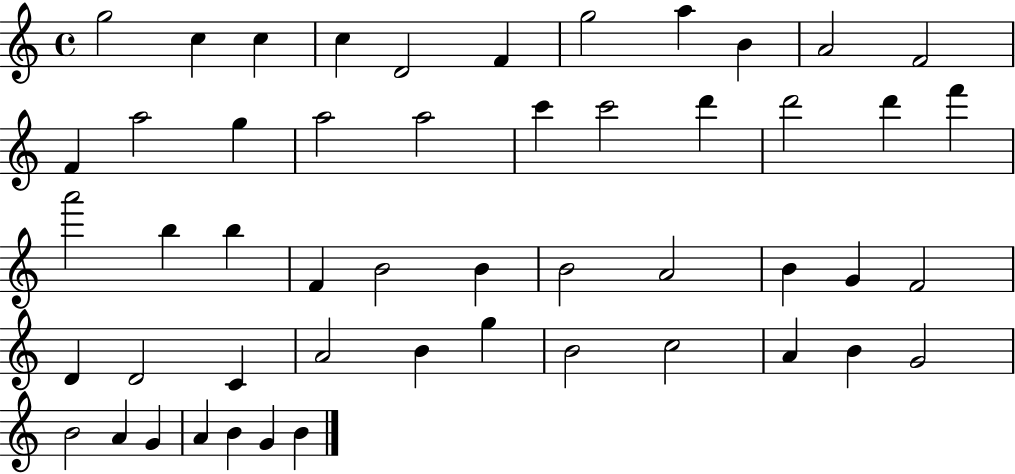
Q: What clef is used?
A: treble